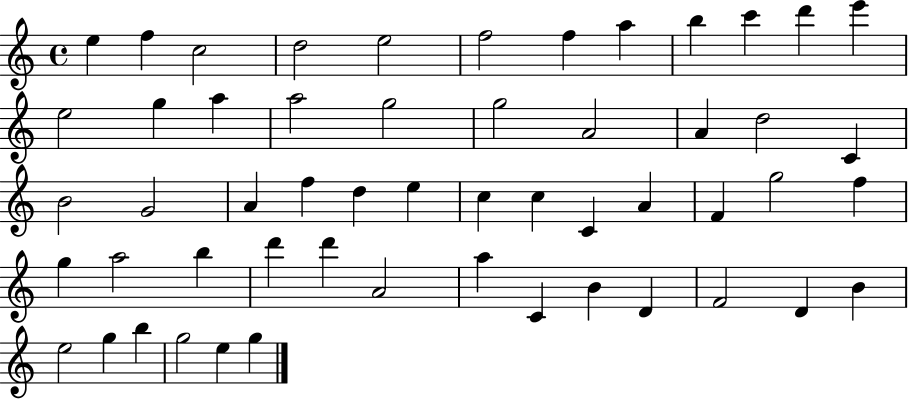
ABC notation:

X:1
T:
M:C
L:1/8
K:C
e2 f2 c4 | d4 e4 | f4 f2 a2 | b2 c'2 d'2 e'2 |
e4 g2 a2 | a4 g4 | g4 A4 | A2 d4 C2 |
B4 G4 | A2 f2 d2 e2 | c2 c2 C2 A2 | F2 g4 f2 |
g2 a4 b2 | d'2 d'2 A4 | a2 C2 B2 D2 | F4 D2 B2 |
e4 g2 b2 | g4 e2 g2 |]